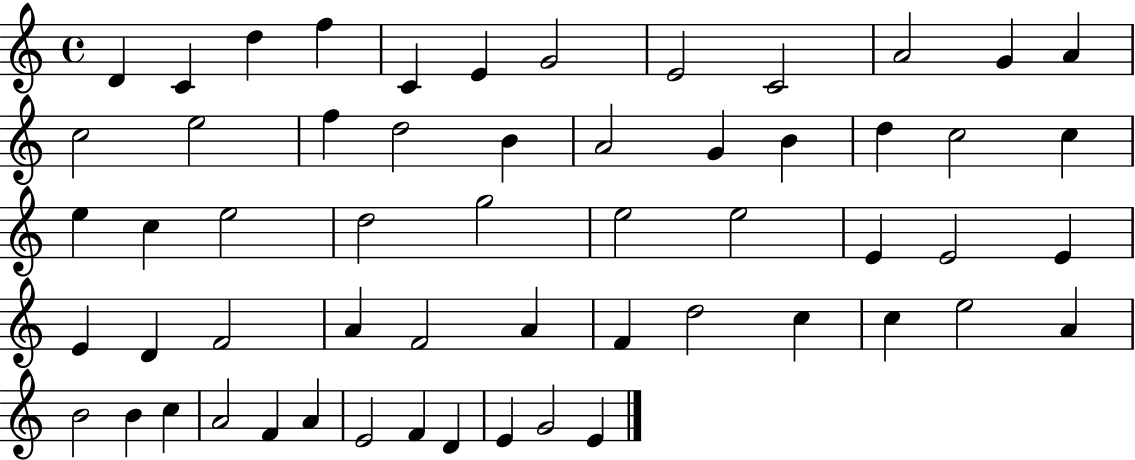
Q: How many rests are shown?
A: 0